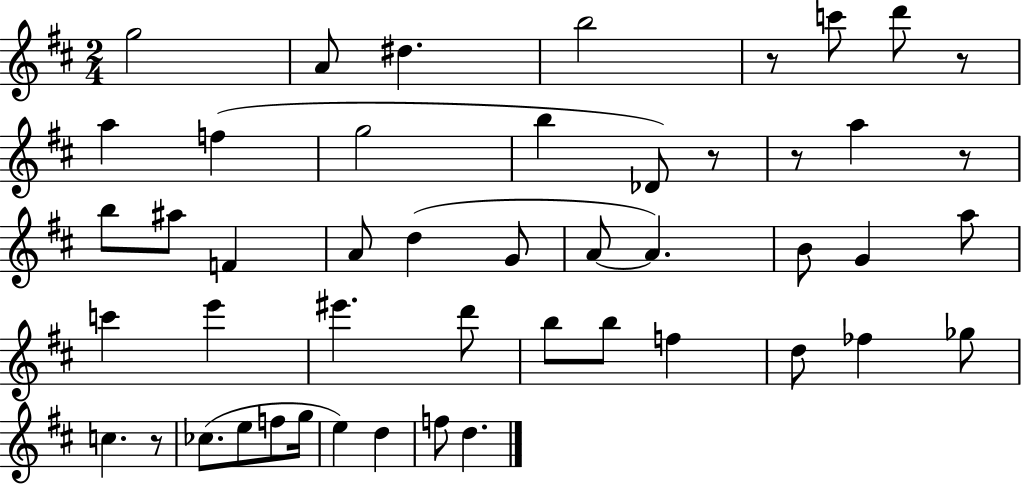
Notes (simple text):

G5/h A4/e D#5/q. B5/h R/e C6/e D6/e R/e A5/q F5/q G5/h B5/q Db4/e R/e R/e A5/q R/e B5/e A#5/e F4/q A4/e D5/q G4/e A4/e A4/q. B4/e G4/q A5/e C6/q E6/q E#6/q. D6/e B5/e B5/e F5/q D5/e Fb5/q Gb5/e C5/q. R/e Cb5/e. E5/e F5/e G5/s E5/q D5/q F5/e D5/q.